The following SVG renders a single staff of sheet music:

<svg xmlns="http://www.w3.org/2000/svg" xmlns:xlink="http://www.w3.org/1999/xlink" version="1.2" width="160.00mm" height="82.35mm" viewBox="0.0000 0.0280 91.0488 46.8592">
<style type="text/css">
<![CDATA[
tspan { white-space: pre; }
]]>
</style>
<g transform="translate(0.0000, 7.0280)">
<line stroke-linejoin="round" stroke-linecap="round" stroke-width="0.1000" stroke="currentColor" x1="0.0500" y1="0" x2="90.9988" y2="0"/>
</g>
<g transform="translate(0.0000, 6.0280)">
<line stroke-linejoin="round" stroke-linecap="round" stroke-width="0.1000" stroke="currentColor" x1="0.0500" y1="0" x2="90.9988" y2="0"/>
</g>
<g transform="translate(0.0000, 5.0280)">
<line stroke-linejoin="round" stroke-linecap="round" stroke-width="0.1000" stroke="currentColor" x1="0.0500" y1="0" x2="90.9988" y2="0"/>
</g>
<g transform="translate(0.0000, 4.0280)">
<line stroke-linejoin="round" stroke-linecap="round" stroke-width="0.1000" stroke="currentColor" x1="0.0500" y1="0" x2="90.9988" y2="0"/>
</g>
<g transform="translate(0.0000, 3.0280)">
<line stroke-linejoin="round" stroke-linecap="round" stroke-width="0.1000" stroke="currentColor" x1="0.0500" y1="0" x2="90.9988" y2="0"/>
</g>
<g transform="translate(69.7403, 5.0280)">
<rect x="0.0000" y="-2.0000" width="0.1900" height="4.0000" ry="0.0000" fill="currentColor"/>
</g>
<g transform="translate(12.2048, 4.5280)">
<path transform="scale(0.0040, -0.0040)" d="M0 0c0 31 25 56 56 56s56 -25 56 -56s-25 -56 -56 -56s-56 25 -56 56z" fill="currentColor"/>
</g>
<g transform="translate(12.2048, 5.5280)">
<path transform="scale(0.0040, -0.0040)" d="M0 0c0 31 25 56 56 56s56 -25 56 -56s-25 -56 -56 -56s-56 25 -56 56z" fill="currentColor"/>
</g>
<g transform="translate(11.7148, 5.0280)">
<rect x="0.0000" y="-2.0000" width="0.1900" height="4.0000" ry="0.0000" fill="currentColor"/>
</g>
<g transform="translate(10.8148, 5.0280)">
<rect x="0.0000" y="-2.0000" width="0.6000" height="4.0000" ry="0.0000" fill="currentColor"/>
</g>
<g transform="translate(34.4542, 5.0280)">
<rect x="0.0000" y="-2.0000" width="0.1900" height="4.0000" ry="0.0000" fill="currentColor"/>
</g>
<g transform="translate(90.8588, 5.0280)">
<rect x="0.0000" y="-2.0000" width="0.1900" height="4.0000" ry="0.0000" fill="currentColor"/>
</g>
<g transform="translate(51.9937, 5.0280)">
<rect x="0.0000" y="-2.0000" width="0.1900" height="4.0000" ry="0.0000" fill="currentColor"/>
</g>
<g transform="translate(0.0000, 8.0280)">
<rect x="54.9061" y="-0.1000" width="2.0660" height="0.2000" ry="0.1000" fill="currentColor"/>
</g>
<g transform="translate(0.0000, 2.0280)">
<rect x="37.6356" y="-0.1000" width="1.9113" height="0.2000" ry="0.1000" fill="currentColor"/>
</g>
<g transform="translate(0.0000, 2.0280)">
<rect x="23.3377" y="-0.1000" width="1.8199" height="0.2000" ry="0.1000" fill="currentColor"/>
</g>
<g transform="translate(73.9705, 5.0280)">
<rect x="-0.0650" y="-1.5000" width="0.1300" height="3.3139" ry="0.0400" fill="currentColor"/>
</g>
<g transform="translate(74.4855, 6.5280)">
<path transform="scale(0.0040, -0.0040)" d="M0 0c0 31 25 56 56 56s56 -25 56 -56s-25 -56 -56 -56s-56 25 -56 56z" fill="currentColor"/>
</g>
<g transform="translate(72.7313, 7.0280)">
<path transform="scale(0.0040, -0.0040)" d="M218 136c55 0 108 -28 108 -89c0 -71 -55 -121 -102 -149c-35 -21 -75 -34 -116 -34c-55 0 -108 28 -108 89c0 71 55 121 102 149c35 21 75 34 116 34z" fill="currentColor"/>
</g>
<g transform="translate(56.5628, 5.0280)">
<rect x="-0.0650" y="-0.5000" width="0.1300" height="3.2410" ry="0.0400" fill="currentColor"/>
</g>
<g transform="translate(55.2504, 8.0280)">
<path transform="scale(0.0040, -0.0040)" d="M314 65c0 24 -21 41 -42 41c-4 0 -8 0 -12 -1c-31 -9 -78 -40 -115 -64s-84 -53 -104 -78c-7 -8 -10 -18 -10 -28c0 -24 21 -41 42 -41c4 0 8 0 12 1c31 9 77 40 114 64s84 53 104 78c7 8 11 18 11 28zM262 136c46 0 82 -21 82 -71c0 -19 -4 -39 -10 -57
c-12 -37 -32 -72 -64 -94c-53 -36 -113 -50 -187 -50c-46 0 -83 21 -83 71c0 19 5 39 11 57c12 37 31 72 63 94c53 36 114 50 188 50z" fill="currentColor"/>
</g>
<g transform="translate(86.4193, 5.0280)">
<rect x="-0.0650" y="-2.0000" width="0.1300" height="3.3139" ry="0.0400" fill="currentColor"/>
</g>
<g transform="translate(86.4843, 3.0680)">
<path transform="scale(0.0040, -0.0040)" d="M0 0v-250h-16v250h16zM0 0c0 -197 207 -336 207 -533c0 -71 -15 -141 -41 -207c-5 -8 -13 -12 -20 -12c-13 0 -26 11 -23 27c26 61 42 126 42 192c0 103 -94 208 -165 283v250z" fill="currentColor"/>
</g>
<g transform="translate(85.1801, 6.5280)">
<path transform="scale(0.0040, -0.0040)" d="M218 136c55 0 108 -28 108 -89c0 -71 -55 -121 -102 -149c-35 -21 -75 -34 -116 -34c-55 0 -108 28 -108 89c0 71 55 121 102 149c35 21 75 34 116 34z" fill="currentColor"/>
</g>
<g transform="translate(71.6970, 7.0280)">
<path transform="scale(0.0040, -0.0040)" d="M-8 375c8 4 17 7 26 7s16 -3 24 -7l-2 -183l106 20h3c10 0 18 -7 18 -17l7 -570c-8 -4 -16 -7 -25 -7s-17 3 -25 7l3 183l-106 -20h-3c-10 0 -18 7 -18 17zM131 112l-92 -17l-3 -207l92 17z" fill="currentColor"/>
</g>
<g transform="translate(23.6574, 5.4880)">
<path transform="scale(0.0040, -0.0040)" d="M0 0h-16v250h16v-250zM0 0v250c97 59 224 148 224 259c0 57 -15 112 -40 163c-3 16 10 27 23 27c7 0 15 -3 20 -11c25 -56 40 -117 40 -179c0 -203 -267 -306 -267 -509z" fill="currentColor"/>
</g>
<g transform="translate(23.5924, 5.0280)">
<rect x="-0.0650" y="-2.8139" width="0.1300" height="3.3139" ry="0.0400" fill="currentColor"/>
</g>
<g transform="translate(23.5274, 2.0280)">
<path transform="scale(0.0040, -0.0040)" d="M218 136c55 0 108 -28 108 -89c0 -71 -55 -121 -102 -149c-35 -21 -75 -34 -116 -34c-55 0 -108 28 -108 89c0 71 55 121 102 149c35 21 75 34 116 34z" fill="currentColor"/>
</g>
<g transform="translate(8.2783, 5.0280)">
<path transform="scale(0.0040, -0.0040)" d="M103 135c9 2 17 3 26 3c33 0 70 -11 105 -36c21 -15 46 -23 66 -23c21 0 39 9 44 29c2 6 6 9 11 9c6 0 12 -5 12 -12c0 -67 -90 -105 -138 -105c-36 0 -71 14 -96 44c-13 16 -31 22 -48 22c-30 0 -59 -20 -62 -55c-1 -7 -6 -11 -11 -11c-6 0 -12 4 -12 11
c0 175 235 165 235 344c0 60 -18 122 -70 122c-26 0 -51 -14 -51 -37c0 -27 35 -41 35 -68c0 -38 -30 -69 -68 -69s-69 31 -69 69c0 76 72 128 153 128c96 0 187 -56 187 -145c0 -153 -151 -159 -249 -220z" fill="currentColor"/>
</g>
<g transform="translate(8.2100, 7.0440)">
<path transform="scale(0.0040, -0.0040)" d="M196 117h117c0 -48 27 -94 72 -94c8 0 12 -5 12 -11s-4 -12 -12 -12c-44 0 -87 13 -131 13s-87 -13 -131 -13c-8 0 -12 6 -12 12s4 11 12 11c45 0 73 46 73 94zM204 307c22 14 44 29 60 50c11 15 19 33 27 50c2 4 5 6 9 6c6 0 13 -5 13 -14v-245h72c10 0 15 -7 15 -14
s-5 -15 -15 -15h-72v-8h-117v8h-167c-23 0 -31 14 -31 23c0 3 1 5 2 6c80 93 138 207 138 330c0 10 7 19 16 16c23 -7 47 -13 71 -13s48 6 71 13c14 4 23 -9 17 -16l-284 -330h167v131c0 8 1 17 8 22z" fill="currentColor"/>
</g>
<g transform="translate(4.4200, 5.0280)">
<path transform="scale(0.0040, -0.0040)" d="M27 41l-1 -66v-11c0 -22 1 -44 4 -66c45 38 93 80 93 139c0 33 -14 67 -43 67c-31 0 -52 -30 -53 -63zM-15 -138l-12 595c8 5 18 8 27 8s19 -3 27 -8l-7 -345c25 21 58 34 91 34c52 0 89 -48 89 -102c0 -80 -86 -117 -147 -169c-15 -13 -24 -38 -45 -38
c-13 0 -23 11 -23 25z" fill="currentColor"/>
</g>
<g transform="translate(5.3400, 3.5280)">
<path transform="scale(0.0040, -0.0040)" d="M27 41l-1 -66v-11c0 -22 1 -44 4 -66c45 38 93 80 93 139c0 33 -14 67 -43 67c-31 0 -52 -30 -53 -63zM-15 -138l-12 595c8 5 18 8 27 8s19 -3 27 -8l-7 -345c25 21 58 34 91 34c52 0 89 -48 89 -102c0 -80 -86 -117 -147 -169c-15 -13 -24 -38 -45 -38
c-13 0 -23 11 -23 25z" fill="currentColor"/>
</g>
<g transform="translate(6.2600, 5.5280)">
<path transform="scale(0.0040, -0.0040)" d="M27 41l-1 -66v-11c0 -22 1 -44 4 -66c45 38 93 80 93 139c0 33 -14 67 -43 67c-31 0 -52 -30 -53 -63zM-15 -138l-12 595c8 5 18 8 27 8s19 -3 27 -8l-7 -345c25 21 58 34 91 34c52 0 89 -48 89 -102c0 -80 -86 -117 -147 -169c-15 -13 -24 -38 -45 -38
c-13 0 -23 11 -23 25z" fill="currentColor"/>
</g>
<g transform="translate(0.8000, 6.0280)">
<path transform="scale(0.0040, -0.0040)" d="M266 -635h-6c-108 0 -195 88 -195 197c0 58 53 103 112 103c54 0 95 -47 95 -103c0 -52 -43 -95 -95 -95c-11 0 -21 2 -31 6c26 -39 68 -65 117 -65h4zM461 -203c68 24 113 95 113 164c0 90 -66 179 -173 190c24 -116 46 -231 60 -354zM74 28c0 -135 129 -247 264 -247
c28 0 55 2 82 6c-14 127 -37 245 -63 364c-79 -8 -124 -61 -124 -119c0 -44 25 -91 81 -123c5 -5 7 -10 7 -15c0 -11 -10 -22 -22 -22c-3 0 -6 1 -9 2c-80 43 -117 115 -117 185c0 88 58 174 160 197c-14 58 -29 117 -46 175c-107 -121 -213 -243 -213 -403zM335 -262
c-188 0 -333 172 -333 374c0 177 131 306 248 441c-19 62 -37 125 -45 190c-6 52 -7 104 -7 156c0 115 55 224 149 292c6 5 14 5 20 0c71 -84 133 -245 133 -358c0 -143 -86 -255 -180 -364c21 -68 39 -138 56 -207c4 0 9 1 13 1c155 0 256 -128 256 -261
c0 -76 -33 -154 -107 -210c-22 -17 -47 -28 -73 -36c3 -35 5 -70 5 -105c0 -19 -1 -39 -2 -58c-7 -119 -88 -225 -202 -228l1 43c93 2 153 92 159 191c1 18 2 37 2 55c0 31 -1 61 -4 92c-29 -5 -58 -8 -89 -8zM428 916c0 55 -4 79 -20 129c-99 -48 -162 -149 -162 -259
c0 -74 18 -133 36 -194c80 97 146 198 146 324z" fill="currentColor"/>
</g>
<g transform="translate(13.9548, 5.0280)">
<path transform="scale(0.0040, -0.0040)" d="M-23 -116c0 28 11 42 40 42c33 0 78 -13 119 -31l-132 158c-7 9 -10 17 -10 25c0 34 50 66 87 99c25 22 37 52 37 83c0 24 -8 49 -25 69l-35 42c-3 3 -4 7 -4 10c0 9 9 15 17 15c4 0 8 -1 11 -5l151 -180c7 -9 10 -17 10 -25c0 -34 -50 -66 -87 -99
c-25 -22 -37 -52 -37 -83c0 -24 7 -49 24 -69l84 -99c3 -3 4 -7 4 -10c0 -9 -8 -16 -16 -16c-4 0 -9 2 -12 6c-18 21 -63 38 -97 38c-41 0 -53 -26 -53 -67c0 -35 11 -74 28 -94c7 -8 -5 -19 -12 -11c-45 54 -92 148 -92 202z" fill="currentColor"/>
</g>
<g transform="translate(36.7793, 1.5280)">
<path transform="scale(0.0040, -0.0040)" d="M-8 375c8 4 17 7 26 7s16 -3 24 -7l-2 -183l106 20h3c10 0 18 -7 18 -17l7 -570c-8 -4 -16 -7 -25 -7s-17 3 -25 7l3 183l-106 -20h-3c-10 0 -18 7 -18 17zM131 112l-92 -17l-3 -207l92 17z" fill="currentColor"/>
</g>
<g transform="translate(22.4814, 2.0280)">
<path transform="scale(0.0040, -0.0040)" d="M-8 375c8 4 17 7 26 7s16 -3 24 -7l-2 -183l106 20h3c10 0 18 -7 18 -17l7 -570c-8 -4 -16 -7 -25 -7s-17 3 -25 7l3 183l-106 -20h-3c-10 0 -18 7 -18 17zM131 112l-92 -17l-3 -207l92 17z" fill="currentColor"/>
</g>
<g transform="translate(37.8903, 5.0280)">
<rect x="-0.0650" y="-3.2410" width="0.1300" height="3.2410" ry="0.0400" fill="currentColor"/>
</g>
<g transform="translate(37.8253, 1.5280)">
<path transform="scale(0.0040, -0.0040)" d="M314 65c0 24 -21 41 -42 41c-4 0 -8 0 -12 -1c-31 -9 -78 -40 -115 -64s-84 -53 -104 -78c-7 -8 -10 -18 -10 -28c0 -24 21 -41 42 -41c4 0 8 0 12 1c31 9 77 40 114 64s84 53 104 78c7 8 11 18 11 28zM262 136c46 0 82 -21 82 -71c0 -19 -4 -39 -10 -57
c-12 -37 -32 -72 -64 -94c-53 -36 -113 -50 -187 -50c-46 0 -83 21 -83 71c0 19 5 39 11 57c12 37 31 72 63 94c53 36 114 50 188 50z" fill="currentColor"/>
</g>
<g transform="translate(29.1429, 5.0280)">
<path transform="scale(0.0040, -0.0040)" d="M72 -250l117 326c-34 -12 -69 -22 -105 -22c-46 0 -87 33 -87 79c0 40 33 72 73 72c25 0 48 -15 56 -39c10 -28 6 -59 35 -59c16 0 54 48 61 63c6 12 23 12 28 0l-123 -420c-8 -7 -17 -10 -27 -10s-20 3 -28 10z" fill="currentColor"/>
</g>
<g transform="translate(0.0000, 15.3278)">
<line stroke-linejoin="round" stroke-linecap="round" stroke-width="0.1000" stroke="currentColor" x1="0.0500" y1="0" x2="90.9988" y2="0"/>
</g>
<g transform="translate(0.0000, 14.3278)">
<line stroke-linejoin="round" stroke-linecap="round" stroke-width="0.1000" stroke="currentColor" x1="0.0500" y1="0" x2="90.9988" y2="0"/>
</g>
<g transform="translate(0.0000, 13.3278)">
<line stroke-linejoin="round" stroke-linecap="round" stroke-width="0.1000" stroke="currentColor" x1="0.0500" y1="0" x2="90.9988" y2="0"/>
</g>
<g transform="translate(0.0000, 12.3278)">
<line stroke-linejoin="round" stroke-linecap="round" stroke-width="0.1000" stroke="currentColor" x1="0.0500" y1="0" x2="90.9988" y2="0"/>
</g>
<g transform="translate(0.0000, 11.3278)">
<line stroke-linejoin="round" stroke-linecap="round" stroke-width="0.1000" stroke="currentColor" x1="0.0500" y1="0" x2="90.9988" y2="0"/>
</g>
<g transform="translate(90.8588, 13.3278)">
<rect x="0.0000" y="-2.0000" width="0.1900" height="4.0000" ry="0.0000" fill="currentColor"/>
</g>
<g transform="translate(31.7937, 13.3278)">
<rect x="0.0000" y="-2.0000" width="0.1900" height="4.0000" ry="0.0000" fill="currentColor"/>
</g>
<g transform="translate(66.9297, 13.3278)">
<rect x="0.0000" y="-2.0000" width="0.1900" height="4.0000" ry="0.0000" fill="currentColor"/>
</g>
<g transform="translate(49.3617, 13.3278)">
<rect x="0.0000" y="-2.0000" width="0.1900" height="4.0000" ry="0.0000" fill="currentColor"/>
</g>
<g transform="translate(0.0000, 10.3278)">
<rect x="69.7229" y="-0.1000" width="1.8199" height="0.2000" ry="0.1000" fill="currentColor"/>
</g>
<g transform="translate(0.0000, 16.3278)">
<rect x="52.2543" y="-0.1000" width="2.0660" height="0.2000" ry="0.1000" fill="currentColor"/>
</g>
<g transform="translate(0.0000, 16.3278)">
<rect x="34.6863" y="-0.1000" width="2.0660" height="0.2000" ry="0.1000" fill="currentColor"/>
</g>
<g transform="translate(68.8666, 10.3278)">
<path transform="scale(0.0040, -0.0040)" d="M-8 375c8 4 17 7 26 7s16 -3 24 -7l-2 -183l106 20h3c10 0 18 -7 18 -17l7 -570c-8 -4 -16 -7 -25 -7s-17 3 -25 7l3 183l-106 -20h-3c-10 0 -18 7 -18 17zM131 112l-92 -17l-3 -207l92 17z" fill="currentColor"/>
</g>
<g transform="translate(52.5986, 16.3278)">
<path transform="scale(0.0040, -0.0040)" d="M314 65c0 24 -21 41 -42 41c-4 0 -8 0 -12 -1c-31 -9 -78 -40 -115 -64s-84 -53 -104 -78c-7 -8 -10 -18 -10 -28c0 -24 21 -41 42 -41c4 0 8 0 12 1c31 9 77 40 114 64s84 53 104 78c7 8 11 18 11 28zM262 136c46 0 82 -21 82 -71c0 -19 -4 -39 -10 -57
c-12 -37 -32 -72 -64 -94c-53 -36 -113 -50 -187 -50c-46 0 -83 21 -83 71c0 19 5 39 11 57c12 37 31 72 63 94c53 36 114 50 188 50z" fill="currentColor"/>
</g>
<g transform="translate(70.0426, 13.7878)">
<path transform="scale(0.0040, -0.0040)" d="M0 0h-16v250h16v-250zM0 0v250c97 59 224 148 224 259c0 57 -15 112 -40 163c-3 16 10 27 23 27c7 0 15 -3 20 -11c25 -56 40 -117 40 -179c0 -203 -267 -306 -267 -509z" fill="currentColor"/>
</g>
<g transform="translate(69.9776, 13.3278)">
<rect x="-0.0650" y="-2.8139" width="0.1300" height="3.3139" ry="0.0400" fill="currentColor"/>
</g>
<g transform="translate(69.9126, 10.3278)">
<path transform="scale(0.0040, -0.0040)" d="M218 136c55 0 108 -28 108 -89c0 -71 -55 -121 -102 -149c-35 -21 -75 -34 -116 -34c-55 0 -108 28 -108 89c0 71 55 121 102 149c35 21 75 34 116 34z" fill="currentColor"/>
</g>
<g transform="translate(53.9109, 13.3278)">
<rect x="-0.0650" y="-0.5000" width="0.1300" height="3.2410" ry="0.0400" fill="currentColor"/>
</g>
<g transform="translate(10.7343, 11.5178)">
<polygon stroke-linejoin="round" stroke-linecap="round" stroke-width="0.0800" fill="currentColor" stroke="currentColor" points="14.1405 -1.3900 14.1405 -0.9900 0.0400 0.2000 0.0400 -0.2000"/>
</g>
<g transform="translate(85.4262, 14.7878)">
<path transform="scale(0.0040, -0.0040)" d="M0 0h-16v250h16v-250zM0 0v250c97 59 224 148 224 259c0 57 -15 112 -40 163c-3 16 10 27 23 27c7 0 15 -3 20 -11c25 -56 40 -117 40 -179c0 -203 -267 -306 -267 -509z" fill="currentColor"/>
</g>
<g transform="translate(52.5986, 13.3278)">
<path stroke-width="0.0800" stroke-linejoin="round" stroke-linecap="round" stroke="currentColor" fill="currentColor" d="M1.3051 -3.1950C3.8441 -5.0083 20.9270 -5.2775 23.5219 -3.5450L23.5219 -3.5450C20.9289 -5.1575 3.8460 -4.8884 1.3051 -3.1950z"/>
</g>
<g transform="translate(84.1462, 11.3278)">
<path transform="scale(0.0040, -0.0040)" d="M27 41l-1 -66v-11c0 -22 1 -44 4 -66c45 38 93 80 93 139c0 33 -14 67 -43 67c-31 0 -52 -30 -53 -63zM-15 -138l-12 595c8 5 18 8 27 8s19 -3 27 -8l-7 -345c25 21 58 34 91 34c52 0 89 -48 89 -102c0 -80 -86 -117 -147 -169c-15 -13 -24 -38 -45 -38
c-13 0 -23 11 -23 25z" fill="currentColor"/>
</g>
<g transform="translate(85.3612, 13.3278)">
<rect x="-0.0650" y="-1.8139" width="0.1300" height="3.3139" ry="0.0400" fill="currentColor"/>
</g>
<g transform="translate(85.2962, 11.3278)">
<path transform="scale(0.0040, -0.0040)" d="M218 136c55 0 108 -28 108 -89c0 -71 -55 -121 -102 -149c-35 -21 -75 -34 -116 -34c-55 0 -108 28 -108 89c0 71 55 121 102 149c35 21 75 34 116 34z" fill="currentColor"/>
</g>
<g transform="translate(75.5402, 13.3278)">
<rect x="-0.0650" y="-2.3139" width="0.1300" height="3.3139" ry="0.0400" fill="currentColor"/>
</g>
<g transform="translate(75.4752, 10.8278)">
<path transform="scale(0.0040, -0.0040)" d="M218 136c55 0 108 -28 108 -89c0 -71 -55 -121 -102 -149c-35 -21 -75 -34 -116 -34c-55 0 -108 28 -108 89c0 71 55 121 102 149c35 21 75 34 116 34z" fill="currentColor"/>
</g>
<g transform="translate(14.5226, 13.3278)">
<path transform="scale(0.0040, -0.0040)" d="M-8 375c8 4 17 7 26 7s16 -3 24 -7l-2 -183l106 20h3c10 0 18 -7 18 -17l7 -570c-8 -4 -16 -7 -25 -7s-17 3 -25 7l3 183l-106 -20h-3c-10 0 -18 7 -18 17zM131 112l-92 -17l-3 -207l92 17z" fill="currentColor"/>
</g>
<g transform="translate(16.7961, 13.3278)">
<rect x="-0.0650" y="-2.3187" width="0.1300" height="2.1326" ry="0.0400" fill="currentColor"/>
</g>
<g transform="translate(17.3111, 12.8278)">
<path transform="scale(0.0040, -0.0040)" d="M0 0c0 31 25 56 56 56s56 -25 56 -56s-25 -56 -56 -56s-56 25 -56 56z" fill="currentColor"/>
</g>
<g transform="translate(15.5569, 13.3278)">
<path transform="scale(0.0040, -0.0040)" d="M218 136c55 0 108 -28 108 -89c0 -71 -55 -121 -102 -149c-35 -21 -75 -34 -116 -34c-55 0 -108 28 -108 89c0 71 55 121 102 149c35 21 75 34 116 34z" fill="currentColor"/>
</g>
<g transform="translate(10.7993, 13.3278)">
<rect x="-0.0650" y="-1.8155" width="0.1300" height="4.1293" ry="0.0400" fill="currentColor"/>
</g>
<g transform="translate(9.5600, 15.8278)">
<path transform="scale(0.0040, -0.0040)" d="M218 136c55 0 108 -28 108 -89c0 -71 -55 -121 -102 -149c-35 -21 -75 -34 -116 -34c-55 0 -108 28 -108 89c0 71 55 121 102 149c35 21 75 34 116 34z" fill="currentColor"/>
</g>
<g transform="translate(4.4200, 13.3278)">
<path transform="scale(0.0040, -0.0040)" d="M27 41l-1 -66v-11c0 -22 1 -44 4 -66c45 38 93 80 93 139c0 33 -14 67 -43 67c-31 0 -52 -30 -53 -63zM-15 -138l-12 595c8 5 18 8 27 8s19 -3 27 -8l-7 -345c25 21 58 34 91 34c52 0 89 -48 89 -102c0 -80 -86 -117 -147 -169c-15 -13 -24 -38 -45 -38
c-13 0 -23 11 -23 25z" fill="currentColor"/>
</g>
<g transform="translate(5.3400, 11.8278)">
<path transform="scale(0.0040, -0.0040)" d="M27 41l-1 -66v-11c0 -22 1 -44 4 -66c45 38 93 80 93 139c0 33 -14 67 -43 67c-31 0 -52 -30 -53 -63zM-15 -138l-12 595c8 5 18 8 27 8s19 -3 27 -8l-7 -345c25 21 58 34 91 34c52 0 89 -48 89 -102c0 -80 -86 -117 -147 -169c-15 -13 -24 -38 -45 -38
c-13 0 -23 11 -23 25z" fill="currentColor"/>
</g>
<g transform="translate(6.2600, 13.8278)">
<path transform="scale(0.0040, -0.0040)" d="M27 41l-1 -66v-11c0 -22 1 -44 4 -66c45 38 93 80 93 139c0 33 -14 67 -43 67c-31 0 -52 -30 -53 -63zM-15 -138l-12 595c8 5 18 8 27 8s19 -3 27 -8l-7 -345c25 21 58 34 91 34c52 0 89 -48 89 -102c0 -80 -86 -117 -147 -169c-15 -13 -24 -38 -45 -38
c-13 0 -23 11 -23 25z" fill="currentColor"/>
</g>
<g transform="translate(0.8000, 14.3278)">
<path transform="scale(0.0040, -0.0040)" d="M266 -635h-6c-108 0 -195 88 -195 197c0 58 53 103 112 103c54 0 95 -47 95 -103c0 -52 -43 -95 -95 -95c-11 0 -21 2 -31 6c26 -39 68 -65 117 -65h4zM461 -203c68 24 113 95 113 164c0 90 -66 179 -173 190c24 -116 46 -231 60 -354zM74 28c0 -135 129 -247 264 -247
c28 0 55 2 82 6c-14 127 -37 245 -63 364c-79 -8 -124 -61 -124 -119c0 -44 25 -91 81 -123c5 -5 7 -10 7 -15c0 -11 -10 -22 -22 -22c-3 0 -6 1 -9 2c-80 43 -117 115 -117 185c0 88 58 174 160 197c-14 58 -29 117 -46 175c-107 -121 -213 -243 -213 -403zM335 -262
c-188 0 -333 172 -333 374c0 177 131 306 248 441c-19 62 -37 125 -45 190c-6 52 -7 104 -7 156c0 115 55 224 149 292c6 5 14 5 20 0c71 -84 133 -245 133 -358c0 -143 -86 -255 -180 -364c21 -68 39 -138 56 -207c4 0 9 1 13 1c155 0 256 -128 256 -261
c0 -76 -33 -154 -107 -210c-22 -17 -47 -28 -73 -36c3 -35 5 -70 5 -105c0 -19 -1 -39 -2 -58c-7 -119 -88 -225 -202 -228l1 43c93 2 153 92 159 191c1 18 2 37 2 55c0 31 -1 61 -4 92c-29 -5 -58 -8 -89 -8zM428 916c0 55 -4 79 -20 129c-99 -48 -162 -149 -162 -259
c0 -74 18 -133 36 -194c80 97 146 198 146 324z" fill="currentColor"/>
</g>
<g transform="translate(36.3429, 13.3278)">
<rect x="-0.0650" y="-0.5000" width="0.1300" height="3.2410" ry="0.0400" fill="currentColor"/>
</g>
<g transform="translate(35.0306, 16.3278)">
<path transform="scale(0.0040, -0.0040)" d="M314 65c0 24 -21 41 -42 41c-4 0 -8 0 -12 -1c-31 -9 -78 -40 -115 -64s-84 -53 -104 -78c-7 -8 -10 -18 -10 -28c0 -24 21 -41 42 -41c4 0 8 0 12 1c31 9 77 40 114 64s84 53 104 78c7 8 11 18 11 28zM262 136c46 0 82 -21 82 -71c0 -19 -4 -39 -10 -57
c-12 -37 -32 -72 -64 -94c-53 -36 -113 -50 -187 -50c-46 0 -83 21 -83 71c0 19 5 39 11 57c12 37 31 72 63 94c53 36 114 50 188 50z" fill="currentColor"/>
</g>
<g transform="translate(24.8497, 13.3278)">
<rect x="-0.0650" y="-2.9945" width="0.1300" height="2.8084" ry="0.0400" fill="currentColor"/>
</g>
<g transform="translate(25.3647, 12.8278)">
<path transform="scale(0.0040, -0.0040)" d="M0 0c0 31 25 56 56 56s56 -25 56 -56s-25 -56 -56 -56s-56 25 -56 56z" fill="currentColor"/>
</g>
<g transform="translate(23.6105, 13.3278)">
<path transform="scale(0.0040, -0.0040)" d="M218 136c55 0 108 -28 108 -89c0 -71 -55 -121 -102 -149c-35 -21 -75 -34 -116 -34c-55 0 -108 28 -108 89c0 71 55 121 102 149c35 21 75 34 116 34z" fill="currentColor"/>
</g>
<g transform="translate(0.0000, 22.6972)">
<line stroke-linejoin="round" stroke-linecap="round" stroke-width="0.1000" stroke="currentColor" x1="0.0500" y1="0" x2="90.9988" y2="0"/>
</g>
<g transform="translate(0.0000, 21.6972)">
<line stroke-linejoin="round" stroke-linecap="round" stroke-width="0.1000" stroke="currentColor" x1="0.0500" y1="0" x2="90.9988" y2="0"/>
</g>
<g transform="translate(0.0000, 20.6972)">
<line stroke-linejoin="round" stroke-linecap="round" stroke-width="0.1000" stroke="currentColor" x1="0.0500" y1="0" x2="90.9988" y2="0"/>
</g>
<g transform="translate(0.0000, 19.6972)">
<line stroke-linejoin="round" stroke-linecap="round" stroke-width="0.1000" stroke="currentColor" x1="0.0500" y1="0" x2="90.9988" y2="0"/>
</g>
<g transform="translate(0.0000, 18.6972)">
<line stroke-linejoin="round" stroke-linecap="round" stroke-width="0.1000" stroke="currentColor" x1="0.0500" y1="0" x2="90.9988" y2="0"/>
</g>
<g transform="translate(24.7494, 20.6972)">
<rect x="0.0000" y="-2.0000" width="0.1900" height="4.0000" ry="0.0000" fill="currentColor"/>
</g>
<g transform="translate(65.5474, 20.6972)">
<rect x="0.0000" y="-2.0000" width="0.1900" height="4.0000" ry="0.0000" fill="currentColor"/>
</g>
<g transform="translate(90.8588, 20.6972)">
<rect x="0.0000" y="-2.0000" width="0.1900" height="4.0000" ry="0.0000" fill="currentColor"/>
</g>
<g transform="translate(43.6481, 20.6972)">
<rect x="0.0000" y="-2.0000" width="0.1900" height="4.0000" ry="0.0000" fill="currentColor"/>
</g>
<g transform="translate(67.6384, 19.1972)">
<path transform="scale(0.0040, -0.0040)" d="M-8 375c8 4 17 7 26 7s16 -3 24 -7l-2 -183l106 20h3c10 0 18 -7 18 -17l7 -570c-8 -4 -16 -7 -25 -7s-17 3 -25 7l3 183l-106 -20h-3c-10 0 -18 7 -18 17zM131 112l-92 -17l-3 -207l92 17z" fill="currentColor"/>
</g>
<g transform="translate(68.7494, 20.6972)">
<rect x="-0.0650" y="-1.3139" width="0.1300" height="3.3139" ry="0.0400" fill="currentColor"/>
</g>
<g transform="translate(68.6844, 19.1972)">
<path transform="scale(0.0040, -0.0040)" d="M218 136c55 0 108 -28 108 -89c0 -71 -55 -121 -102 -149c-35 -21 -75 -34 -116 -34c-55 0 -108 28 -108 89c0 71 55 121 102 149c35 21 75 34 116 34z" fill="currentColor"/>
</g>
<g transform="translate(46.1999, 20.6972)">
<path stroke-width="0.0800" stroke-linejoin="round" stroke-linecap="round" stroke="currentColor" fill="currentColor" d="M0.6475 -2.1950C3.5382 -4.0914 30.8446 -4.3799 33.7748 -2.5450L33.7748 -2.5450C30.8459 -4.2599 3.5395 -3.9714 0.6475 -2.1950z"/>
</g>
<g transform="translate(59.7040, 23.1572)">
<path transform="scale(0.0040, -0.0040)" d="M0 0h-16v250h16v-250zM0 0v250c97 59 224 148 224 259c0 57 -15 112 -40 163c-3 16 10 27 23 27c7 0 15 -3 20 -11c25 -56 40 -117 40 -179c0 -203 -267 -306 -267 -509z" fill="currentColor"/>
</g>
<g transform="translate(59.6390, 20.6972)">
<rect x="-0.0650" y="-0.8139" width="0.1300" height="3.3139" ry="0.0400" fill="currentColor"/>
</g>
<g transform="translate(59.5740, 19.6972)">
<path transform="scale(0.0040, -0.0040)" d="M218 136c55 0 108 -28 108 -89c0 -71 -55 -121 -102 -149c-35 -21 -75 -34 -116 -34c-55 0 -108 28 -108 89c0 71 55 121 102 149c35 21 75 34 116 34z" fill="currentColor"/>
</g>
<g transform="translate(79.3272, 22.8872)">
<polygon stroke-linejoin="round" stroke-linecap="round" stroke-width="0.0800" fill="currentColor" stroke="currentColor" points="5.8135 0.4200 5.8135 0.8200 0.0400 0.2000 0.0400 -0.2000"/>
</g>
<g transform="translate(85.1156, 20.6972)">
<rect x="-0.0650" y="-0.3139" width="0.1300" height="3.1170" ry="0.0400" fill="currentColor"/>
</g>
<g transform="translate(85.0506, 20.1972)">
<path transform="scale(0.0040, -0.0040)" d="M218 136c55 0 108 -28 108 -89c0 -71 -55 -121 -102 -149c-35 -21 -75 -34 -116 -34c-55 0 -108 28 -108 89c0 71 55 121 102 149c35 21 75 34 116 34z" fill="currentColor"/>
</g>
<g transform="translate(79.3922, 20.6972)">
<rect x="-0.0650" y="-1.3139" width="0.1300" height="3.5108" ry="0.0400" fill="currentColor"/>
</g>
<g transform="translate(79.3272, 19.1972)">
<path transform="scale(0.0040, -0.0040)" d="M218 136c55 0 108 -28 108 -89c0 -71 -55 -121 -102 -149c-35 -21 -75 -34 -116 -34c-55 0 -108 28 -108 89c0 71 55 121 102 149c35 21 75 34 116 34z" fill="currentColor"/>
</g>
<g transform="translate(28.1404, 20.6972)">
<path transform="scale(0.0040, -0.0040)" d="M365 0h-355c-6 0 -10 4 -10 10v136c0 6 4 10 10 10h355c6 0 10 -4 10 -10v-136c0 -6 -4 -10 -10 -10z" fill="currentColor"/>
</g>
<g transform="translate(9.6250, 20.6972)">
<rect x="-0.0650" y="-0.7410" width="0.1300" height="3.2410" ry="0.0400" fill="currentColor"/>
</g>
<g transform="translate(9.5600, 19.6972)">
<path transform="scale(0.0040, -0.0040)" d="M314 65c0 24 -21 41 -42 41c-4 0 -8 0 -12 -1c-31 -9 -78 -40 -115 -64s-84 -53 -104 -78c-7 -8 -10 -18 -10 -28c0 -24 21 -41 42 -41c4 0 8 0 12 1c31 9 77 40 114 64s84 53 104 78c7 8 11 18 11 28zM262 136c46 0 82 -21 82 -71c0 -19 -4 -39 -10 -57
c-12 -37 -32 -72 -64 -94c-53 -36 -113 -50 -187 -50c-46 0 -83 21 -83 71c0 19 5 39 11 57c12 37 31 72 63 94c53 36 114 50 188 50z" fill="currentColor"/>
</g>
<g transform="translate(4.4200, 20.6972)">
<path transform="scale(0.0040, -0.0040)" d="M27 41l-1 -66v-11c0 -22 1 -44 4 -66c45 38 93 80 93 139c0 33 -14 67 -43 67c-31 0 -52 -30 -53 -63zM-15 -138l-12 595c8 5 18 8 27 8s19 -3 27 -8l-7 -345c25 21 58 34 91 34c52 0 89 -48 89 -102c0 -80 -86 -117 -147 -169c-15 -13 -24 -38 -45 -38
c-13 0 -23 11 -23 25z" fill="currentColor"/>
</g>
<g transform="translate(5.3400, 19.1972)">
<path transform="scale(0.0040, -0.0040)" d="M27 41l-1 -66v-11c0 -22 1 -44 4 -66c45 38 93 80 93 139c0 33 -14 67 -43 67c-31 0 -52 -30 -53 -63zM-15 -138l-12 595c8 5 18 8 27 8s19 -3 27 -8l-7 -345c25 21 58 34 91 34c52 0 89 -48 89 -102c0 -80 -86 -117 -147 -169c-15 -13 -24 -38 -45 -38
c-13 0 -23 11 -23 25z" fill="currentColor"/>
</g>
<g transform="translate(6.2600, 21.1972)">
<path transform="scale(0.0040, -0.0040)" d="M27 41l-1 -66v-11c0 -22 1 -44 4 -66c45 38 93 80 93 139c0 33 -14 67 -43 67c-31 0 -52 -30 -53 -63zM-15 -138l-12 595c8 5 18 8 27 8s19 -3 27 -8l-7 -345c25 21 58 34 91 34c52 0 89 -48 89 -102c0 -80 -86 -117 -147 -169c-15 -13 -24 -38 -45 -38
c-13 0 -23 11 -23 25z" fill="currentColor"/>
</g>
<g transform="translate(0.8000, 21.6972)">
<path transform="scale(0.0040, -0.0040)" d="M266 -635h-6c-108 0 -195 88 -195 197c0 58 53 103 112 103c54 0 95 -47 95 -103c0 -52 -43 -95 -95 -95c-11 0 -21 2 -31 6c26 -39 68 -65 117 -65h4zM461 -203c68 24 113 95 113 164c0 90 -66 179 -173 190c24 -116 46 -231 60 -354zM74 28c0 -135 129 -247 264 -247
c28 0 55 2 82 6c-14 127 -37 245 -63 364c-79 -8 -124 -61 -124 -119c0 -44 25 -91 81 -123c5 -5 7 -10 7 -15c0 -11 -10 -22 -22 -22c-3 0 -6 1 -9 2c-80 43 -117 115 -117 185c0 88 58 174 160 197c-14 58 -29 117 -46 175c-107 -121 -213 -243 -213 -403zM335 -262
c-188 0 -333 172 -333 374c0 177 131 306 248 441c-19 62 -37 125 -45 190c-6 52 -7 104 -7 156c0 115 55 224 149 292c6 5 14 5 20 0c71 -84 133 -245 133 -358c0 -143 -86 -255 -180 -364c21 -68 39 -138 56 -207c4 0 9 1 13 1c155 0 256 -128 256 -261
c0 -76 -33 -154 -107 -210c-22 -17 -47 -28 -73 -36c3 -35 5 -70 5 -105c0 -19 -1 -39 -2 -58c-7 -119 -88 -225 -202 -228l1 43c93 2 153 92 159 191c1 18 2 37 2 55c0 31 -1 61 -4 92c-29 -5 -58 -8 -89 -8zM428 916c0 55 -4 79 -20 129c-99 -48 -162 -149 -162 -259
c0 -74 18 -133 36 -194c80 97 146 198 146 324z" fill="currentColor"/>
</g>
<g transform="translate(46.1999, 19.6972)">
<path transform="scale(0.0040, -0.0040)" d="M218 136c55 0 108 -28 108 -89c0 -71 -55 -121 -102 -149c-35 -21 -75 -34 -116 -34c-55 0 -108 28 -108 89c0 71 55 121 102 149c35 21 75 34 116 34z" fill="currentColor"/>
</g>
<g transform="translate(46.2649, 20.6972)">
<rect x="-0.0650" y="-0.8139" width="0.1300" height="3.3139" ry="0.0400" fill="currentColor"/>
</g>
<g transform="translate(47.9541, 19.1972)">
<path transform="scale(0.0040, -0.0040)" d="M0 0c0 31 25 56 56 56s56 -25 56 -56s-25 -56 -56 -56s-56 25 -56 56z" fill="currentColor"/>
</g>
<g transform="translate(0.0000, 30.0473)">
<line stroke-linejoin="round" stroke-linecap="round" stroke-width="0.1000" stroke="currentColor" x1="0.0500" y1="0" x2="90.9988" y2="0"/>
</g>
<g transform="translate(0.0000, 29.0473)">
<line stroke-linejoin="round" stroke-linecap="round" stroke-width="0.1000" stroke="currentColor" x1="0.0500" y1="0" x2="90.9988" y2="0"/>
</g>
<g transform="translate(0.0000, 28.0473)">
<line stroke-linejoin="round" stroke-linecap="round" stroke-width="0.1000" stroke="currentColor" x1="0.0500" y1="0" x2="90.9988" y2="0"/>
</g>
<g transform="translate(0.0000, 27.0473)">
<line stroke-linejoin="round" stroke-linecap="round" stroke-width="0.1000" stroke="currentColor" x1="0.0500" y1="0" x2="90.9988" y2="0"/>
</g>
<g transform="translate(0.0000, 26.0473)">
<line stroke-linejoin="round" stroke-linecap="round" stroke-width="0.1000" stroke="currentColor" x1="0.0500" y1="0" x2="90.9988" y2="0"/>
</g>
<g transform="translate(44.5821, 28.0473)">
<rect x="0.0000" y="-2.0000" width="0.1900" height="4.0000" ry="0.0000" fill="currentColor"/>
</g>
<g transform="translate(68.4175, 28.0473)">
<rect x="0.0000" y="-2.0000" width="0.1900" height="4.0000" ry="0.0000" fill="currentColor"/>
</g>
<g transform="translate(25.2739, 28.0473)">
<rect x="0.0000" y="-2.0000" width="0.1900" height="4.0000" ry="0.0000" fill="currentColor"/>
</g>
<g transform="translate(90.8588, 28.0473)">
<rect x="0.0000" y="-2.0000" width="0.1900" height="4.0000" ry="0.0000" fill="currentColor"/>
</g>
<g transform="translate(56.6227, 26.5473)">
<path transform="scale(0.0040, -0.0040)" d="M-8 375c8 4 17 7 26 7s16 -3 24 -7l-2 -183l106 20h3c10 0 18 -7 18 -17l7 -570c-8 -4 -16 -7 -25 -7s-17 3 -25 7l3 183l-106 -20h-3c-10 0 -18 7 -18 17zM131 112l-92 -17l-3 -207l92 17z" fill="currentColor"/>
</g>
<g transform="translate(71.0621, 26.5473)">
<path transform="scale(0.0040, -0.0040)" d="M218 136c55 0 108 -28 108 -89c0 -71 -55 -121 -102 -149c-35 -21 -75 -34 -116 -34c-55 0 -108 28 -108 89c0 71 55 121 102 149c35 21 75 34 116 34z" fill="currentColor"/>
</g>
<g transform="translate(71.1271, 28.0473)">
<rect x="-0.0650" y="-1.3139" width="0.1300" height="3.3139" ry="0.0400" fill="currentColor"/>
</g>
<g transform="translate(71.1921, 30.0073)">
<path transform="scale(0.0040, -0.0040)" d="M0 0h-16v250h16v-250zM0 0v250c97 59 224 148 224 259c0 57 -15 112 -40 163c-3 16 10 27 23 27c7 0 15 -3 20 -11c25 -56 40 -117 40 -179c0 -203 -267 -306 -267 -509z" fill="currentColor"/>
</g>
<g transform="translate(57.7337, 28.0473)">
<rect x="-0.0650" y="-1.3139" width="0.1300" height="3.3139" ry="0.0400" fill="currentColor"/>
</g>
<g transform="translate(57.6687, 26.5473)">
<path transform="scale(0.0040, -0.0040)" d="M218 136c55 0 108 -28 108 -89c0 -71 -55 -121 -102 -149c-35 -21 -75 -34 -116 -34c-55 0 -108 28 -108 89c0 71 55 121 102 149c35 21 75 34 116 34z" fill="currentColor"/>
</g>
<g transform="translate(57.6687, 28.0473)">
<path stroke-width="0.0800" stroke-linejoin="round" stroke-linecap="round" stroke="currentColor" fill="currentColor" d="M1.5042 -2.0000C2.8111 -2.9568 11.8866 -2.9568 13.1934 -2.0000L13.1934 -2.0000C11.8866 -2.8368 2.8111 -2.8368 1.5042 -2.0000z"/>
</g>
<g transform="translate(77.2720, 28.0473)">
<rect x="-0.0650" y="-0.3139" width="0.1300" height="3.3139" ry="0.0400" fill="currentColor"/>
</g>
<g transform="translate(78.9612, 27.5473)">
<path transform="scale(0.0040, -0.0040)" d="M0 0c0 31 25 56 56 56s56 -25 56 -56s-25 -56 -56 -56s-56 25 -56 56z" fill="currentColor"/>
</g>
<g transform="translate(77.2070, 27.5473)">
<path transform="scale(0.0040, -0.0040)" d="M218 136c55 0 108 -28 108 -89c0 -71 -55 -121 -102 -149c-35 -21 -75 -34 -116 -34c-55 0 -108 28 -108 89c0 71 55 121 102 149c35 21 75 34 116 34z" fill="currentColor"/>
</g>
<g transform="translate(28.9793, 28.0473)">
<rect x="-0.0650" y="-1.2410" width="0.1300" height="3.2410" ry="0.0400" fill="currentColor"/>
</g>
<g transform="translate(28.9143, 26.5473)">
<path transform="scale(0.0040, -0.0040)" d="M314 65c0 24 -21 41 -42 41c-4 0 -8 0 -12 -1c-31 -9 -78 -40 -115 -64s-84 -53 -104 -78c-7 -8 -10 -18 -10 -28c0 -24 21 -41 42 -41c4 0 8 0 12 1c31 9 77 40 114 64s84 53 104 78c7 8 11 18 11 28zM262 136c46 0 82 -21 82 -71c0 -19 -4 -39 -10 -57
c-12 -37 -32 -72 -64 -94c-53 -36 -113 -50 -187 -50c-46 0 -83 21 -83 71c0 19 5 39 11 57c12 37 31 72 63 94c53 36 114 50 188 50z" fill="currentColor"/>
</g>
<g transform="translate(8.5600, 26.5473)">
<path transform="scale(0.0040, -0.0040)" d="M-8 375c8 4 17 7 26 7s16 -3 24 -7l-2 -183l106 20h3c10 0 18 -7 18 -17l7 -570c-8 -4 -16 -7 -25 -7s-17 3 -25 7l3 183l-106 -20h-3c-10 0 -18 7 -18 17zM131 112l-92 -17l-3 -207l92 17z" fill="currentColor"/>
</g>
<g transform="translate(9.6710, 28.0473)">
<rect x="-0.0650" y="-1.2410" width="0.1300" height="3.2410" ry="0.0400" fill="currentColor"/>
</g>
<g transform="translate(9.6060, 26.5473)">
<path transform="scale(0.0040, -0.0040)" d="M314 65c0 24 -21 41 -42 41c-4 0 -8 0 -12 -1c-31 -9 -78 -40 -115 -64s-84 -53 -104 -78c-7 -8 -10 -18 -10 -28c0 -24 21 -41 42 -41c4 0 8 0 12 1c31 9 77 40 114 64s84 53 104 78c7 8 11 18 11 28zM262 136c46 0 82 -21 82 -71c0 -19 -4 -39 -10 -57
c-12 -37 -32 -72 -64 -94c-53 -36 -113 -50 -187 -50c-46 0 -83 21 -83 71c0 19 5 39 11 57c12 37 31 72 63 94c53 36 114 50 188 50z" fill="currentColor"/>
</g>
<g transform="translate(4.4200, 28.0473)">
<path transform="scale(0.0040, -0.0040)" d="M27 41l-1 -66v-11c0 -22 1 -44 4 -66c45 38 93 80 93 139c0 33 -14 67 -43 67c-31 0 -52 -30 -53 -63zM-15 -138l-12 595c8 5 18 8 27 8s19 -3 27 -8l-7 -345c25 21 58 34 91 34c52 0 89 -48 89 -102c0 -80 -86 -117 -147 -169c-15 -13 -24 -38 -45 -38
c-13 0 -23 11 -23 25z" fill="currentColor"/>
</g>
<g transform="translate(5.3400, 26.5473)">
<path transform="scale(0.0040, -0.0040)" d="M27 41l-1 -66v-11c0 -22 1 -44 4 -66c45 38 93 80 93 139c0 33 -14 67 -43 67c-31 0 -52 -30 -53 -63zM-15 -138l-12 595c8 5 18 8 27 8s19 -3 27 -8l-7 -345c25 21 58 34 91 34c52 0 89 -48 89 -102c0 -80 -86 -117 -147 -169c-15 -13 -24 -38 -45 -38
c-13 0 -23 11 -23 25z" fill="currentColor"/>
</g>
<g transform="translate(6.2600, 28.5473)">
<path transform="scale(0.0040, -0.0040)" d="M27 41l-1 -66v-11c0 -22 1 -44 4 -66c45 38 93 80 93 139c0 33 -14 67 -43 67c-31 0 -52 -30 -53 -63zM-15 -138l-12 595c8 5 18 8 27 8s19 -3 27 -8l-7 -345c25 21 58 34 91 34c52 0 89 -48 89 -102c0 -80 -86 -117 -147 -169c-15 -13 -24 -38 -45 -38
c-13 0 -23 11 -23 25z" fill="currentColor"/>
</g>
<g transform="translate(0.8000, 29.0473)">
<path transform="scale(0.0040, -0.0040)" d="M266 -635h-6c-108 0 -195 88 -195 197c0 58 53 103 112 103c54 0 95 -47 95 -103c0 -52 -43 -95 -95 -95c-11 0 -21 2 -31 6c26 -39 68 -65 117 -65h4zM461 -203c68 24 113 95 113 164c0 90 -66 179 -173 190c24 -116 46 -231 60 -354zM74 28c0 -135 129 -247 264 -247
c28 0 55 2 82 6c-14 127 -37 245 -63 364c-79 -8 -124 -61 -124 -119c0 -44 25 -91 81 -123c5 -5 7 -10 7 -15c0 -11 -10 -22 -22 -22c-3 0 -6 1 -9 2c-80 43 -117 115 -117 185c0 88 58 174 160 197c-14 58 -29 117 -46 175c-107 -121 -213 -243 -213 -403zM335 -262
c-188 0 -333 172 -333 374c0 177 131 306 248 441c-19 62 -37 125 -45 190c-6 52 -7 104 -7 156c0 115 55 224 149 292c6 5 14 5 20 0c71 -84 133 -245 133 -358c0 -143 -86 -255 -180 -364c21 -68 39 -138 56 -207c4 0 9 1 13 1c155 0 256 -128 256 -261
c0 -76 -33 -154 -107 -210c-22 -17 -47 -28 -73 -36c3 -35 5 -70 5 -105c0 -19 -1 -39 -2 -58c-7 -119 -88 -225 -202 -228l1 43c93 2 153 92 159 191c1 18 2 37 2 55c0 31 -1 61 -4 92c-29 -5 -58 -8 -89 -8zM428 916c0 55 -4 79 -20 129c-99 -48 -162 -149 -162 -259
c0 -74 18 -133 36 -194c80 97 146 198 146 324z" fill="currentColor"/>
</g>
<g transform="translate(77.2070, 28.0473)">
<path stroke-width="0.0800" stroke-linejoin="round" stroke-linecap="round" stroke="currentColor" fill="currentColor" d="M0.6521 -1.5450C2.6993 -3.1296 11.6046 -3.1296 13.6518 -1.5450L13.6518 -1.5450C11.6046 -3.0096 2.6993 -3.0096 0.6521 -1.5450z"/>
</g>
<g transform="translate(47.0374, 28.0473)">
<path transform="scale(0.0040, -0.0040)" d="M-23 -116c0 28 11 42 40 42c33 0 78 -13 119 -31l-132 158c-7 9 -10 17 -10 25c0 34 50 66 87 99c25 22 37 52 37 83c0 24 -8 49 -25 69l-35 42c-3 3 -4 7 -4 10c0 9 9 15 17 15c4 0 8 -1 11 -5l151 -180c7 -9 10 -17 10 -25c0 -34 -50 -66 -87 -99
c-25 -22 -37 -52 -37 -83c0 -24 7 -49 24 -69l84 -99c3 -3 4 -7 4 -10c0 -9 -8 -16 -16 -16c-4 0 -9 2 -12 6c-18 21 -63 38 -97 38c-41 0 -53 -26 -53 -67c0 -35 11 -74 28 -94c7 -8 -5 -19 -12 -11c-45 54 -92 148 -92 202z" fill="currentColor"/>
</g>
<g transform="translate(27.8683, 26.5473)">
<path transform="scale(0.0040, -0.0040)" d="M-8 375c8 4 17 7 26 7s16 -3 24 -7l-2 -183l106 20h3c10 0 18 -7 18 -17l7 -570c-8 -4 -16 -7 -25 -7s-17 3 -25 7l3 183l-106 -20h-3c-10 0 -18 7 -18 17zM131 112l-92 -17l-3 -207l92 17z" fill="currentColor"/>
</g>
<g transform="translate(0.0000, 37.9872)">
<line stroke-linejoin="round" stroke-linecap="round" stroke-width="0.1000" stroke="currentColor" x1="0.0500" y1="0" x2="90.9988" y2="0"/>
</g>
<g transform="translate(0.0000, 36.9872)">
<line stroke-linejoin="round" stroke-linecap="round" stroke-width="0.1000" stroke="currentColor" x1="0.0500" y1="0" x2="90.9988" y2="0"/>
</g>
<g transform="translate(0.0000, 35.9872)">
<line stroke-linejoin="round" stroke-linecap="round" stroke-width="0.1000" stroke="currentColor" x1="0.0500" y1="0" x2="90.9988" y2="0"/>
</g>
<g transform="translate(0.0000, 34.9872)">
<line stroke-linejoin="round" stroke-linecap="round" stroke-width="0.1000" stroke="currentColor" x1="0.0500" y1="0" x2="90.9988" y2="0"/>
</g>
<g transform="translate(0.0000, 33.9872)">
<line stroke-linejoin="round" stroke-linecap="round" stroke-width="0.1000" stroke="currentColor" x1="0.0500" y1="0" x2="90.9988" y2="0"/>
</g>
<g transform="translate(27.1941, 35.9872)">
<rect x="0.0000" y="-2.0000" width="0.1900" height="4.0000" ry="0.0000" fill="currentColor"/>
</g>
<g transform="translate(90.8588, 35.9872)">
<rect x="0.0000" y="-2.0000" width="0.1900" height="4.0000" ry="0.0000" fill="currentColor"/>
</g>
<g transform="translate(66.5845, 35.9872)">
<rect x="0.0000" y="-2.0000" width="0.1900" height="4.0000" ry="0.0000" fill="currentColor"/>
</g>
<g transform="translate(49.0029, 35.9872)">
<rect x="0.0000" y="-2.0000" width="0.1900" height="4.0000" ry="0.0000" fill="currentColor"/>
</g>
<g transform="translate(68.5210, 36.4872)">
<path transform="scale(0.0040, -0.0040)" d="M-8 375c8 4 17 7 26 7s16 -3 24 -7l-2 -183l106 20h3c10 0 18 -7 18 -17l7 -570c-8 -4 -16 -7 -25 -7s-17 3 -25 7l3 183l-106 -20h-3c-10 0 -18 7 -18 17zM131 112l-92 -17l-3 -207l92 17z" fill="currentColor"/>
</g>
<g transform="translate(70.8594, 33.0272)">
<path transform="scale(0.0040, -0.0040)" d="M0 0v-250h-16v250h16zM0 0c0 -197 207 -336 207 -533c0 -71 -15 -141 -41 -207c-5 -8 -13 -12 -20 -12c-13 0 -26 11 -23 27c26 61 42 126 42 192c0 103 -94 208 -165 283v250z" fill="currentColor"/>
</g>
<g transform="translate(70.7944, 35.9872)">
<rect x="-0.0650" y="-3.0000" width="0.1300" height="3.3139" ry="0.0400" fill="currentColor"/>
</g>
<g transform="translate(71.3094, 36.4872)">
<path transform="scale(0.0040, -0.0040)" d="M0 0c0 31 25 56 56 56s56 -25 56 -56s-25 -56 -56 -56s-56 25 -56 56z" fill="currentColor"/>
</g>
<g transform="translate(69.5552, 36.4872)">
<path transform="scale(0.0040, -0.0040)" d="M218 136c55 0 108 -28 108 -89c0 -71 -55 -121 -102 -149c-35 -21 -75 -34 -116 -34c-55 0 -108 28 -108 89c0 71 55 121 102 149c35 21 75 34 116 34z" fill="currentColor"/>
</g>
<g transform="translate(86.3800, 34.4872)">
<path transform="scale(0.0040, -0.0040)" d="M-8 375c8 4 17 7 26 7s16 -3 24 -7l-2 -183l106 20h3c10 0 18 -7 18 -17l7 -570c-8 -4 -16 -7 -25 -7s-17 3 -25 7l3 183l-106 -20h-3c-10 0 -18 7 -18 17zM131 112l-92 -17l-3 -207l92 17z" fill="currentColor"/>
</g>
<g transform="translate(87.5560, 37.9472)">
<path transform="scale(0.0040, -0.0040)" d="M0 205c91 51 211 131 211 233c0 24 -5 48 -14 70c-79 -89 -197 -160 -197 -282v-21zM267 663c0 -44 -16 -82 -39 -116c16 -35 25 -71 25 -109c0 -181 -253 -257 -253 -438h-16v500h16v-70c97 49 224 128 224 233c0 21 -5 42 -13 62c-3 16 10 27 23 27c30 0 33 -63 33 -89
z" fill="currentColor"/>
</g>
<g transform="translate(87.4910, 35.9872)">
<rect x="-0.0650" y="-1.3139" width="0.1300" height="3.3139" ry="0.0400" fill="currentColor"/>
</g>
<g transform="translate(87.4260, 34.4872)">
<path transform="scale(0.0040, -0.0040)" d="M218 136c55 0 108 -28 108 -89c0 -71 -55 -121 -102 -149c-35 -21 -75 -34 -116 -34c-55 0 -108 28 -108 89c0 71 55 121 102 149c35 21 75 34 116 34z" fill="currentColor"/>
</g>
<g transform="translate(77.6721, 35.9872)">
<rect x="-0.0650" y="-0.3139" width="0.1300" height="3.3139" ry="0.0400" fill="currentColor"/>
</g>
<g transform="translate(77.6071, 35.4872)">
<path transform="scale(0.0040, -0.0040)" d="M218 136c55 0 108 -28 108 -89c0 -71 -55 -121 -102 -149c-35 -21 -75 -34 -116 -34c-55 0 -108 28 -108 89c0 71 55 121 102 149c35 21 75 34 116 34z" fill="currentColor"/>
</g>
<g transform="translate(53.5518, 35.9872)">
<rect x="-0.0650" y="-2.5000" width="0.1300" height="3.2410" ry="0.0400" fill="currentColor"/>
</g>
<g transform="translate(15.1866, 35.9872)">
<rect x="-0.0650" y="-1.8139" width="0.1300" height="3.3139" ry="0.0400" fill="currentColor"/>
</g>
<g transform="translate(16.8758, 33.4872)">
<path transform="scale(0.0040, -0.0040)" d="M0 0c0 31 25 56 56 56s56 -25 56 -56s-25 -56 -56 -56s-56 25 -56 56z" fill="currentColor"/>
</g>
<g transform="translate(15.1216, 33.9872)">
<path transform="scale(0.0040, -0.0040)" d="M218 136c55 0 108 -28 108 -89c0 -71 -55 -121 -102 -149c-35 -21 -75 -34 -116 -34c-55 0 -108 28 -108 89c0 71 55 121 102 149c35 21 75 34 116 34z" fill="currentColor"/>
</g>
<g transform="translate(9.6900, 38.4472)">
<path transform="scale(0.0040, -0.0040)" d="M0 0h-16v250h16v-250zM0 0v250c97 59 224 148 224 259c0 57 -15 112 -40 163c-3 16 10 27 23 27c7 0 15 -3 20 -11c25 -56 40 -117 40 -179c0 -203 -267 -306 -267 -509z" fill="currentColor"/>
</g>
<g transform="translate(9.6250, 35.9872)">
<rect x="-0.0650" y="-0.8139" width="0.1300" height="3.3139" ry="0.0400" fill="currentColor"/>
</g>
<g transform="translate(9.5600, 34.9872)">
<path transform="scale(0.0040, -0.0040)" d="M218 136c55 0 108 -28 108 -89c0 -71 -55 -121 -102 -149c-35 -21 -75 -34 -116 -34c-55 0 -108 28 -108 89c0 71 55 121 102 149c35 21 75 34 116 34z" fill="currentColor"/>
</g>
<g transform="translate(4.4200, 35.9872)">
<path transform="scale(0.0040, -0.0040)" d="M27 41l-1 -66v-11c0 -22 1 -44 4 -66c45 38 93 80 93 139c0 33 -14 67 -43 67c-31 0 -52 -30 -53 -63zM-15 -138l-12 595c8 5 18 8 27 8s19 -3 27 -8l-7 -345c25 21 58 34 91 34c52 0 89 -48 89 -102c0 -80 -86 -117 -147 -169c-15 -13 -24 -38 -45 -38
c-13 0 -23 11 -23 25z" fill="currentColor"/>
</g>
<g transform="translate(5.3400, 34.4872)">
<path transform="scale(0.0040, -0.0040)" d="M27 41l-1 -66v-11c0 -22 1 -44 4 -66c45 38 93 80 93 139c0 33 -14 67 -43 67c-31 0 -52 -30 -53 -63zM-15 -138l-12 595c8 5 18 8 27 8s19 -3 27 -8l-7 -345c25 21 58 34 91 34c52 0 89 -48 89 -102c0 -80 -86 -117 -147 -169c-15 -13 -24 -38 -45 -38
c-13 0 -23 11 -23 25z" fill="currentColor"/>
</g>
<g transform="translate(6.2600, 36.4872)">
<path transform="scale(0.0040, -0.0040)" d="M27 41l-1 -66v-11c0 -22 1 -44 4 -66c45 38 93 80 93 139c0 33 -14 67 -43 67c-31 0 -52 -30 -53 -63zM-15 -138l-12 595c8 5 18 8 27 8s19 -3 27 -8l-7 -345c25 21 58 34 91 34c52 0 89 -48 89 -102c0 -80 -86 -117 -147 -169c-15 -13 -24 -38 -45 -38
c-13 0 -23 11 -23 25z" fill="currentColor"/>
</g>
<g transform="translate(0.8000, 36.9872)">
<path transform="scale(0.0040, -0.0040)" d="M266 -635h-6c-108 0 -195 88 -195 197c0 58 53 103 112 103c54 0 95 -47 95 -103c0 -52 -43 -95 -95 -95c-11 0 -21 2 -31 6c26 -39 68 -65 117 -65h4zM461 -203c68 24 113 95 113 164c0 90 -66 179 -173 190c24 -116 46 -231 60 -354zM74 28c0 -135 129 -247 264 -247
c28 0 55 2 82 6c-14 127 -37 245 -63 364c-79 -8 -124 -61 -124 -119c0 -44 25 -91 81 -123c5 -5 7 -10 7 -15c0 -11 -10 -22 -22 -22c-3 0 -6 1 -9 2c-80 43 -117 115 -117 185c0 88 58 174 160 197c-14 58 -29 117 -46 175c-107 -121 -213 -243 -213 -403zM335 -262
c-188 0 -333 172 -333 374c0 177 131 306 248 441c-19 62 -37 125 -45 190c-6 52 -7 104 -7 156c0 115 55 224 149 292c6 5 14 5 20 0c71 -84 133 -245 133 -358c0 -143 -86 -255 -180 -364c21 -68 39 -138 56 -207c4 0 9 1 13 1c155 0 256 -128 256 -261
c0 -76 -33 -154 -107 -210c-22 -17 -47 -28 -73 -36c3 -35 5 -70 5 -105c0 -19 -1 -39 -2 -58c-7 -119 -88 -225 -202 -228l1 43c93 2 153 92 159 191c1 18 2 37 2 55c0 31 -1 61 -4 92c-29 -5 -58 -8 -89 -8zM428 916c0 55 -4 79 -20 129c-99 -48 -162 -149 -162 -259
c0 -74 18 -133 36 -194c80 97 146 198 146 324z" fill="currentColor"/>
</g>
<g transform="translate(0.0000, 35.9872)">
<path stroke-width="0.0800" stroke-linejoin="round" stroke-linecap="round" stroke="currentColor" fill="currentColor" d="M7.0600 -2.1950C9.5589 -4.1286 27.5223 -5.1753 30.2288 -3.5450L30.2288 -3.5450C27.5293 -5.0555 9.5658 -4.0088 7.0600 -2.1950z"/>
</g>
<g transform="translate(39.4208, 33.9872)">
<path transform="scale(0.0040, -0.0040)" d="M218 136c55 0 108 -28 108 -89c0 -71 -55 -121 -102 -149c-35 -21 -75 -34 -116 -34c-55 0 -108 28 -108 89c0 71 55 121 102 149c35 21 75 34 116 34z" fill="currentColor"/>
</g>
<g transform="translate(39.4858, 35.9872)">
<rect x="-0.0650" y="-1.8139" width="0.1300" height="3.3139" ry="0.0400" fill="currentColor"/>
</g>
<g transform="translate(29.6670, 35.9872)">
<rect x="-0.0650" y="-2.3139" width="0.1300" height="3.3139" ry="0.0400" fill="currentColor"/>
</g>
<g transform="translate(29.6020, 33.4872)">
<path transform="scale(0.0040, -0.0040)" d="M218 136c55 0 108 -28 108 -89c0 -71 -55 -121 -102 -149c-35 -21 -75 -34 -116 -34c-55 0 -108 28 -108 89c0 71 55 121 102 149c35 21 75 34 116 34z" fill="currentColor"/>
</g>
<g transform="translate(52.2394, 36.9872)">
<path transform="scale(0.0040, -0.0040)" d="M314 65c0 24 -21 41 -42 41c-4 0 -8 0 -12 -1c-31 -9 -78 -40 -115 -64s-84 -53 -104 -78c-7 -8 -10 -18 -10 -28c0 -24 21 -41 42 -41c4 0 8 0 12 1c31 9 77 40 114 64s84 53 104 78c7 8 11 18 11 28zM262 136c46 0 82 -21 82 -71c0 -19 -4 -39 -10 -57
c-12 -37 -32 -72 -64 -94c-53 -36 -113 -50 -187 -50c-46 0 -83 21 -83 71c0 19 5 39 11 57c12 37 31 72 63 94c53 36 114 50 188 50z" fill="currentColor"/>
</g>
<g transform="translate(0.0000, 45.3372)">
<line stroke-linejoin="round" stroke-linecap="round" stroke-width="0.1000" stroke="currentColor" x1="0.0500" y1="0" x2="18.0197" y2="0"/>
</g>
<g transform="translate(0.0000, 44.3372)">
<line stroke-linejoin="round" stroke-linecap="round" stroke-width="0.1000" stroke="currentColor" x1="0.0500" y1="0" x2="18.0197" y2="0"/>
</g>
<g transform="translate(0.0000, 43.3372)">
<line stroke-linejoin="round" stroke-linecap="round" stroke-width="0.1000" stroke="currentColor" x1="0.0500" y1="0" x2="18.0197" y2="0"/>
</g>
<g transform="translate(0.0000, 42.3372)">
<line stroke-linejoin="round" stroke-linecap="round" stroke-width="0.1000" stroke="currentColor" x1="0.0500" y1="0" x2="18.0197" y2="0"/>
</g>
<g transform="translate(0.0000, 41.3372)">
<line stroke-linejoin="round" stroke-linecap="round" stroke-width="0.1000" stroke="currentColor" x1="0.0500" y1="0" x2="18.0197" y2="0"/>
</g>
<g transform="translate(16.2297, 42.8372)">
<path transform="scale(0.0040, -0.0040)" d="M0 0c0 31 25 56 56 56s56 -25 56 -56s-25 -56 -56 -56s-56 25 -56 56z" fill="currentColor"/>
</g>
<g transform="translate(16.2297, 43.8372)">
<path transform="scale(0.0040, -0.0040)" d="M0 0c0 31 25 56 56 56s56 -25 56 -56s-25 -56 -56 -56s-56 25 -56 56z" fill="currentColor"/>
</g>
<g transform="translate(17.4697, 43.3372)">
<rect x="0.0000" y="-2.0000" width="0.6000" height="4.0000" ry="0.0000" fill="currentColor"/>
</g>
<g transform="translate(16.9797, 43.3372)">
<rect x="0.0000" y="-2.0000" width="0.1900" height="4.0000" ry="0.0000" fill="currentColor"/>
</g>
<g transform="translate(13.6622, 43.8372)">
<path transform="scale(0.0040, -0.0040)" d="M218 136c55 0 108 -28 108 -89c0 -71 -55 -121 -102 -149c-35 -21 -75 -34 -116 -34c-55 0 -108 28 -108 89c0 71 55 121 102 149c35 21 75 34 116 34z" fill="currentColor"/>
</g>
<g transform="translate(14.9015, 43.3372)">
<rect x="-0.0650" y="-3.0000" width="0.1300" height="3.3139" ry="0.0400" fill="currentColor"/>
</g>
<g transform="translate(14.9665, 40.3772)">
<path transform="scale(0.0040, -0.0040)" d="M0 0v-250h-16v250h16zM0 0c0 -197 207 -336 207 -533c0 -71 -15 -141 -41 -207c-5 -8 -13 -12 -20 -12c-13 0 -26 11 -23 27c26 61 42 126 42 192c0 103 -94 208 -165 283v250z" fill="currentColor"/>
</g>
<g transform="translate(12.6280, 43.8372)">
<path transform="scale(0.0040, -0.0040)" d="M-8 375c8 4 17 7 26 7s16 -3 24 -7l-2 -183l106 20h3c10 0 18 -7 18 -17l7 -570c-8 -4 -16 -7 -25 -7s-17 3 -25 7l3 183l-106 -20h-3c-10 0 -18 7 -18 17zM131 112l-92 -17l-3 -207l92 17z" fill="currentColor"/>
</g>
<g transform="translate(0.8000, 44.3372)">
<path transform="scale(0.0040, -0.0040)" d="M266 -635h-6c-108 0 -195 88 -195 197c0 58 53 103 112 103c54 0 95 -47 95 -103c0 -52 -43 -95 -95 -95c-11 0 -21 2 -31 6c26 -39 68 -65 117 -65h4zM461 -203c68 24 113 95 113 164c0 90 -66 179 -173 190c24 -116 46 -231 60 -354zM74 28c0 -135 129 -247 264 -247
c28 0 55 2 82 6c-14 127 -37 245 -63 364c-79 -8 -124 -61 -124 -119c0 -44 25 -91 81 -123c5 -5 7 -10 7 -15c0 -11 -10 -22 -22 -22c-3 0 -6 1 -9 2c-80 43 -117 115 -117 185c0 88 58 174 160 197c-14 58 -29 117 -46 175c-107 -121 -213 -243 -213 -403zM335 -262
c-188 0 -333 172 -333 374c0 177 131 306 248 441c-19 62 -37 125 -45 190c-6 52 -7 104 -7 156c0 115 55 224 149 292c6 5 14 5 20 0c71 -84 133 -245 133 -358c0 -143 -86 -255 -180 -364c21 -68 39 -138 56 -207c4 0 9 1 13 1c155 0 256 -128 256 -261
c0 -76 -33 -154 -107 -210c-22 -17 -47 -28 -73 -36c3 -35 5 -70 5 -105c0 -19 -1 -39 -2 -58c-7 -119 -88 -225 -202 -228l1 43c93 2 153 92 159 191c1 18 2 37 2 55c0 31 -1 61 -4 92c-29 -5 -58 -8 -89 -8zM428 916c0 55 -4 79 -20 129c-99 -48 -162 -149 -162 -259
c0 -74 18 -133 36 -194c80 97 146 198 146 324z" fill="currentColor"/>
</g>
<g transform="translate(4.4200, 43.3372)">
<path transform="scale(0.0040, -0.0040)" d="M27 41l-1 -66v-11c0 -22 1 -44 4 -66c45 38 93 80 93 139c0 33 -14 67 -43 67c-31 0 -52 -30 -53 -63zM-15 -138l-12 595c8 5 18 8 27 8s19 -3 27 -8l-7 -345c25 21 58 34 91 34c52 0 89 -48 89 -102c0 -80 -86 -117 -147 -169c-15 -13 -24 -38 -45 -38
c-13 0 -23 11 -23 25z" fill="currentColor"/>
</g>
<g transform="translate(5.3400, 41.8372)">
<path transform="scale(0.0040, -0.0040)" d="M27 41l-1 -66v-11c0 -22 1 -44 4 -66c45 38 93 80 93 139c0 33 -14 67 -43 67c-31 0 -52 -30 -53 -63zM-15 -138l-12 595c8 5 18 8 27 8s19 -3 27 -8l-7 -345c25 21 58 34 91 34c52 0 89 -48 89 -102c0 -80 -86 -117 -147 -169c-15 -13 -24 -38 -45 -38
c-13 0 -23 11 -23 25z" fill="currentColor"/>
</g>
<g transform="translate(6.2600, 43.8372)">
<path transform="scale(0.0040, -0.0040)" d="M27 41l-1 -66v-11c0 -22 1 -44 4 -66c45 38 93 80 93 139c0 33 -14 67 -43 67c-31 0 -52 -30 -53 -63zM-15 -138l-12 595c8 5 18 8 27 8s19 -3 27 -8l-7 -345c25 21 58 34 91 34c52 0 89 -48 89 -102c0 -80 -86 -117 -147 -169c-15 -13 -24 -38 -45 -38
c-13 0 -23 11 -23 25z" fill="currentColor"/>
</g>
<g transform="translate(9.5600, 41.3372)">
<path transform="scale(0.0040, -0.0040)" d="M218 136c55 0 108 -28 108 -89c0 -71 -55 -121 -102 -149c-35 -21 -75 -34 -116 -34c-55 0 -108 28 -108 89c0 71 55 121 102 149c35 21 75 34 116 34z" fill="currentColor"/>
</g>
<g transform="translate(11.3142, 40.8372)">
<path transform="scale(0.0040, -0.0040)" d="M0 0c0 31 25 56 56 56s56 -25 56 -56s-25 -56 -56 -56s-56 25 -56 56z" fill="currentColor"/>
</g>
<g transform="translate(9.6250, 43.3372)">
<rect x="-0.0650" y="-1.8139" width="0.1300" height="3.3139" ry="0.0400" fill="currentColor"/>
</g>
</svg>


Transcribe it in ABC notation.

X:1
T:
M:2/4
L:1/8
K:Eb
|: z2 =a z | =b4 | C4 | =E3 F |
D =B3/2 =B3/2 | C4 | (C4 | =a g2) _f |
d4 | z4 | (d3 d | =e2 =e) c |
=e4 | =e4 | z2 =e2- | =e (c3 |
d f3 | g2) f2 | G4 | =A3/2 c2 =e/2 |
f3 =A :|